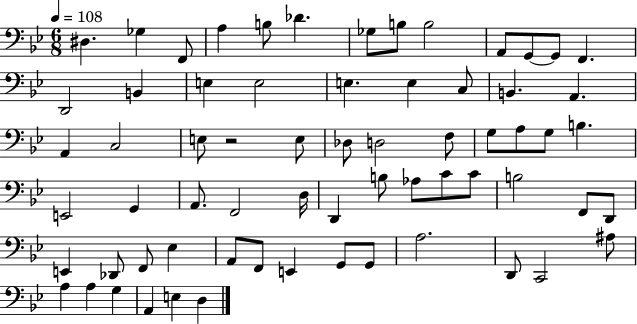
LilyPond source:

{
  \clef bass
  \numericTimeSignature
  \time 6/8
  \key bes \major
  \tempo 4 = 108
  dis4. ges4 f,8 | a4 b8 des'4. | ges8 b8 b2 | a,8 g,8~ g,8 f,4. | \break d,2 b,4 | e4 e2 | e4. e4 c8 | b,4. a,4. | \break a,4 c2 | e8 r2 e8 | des8 d2 f8 | g8 a8 g8 b4. | \break e,2 g,4 | a,8. f,2 d16 | d,4 b8 aes8 c'8 c'8 | b2 f,8 d,8 | \break e,4 des,8 f,8 ees4 | a,8 f,8 e,4 g,8 g,8 | a2. | d,8 c,2 ais8 | \break a4 a4 g4 | a,4 e4 d4 | \bar "|."
}